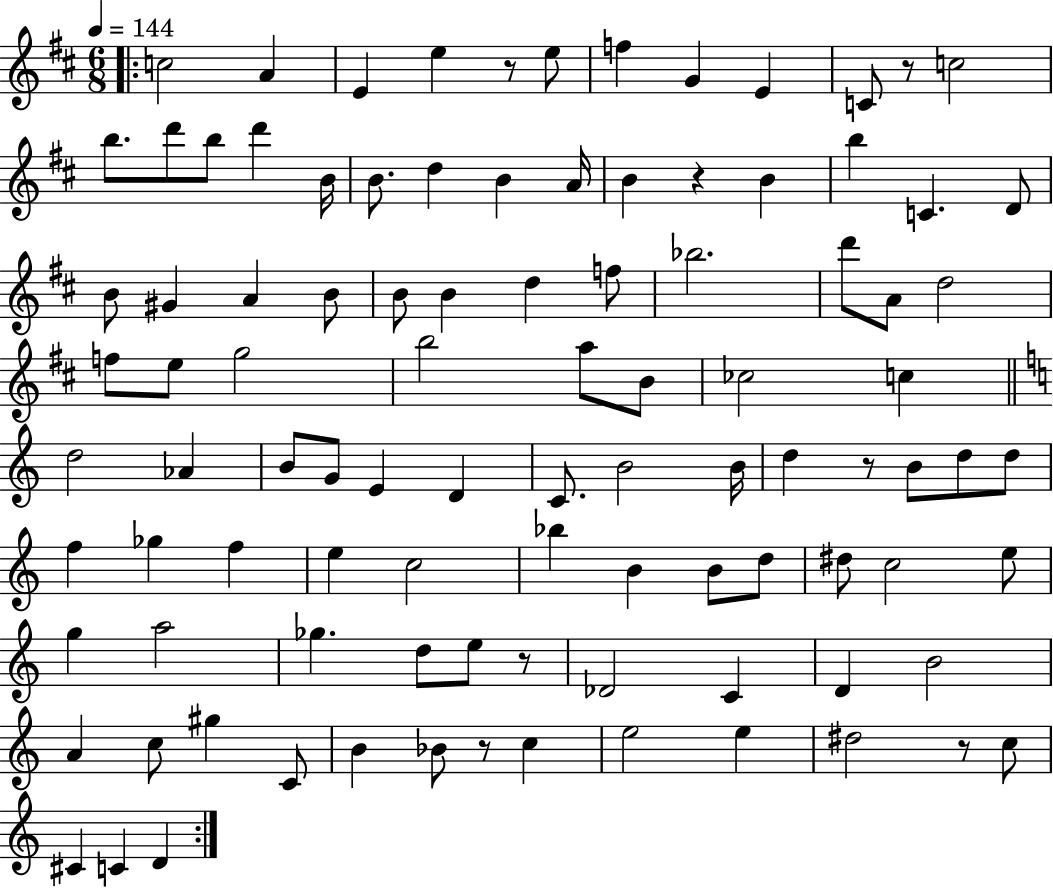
{
  \clef treble
  \numericTimeSignature
  \time 6/8
  \key d \major
  \tempo 4 = 144
  \repeat volta 2 { \bar ".|:" c''2 a'4 | e'4 e''4 r8 e''8 | f''4 g'4 e'4 | c'8 r8 c''2 | \break b''8. d'''8 b''8 d'''4 b'16 | b'8. d''4 b'4 a'16 | b'4 r4 b'4 | b''4 c'4. d'8 | \break b'8 gis'4 a'4 b'8 | b'8 b'4 d''4 f''8 | bes''2. | d'''8 a'8 d''2 | \break f''8 e''8 g''2 | b''2 a''8 b'8 | ces''2 c''4 | \bar "||" \break \key c \major d''2 aes'4 | b'8 g'8 e'4 d'4 | c'8. b'2 b'16 | d''4 r8 b'8 d''8 d''8 | \break f''4 ges''4 f''4 | e''4 c''2 | bes''4 b'4 b'8 d''8 | dis''8 c''2 e''8 | \break g''4 a''2 | ges''4. d''8 e''8 r8 | des'2 c'4 | d'4 b'2 | \break a'4 c''8 gis''4 c'8 | b'4 bes'8 r8 c''4 | e''2 e''4 | dis''2 r8 c''8 | \break cis'4 c'4 d'4 | }
}